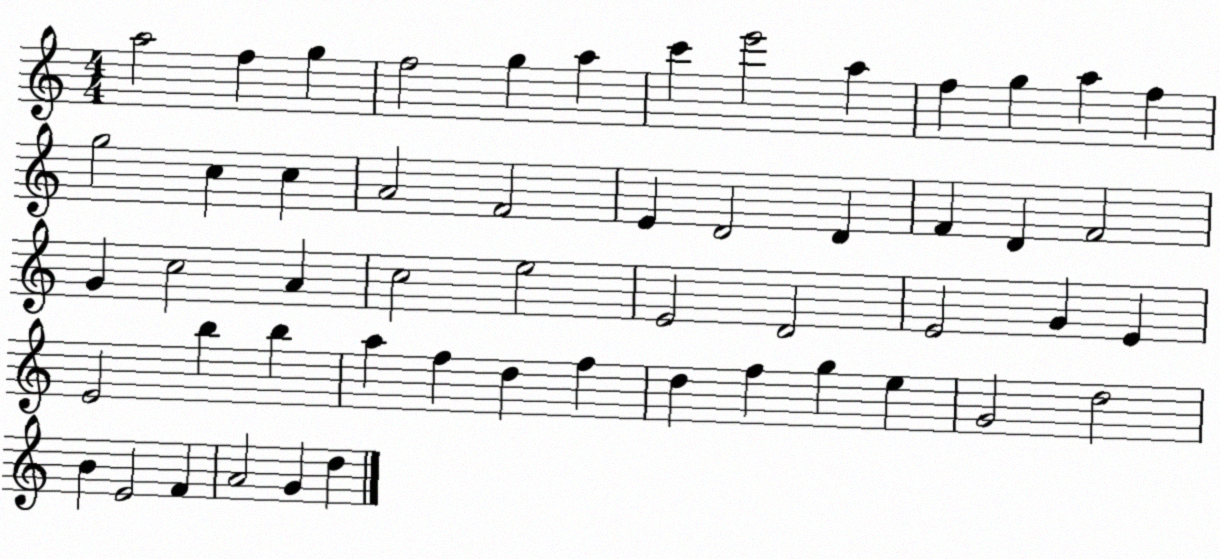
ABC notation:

X:1
T:
M:4/4
L:1/8
K:C
a4 f2 g2 | f4 g2 a2 | c'2 e'4 a2 | f2 g2 a2 f2 |
g4 c2 c2 | A4 F4 | E2 D4 D2 | F2 D2 F4 |
G2 c4 A2 | c4 e4 | E4 D4 | E4 G2 E2 |
E4 b2 b2 | a2 f2 d2 f2 | d2 f2 g2 e2 | G4 d4 |
B2 E4 F2 | A4 G2 d2 |]